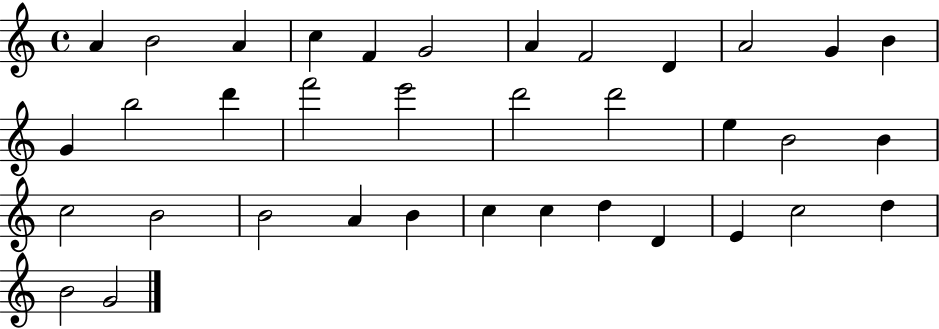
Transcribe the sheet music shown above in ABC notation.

X:1
T:
M:C
L:1/8
K:C
A2 B4 A2 | c2 F2 G4 | A2 F4 D2 | A4 G2 B2 |
G2 b4 d'2 | f'4 e'4 | d'4 d'4 | e2 B4 B2 |
c4 B4 | B4 A2 B2 | c2 c2 d2 D2 | E2 c4 d2 |
B4 G4 |]